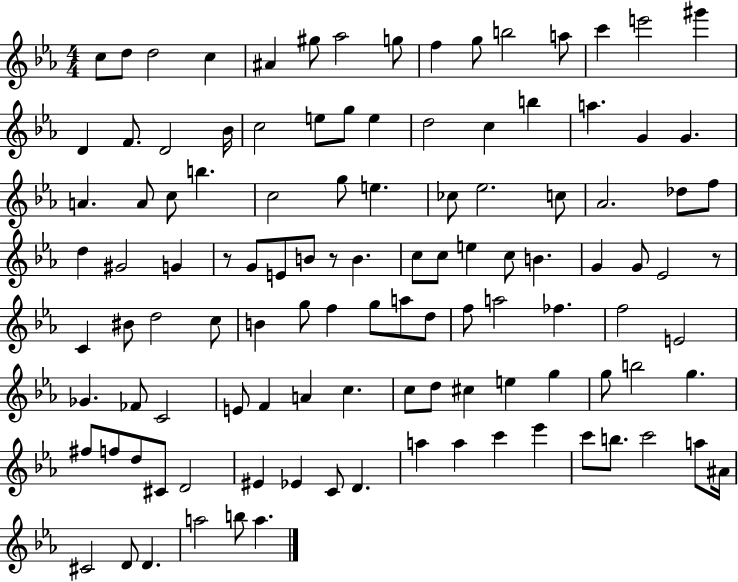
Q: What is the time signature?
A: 4/4